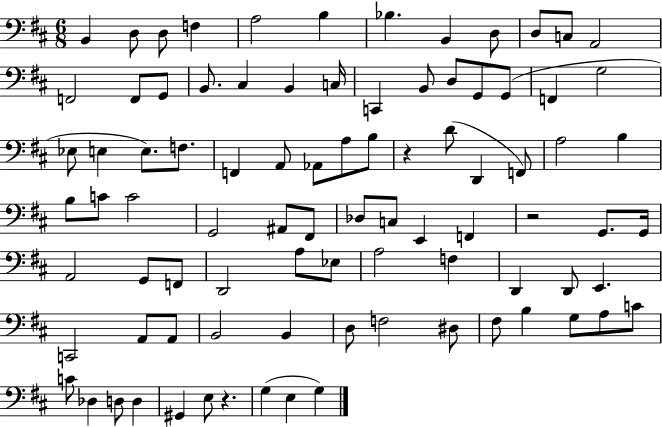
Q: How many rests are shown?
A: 3